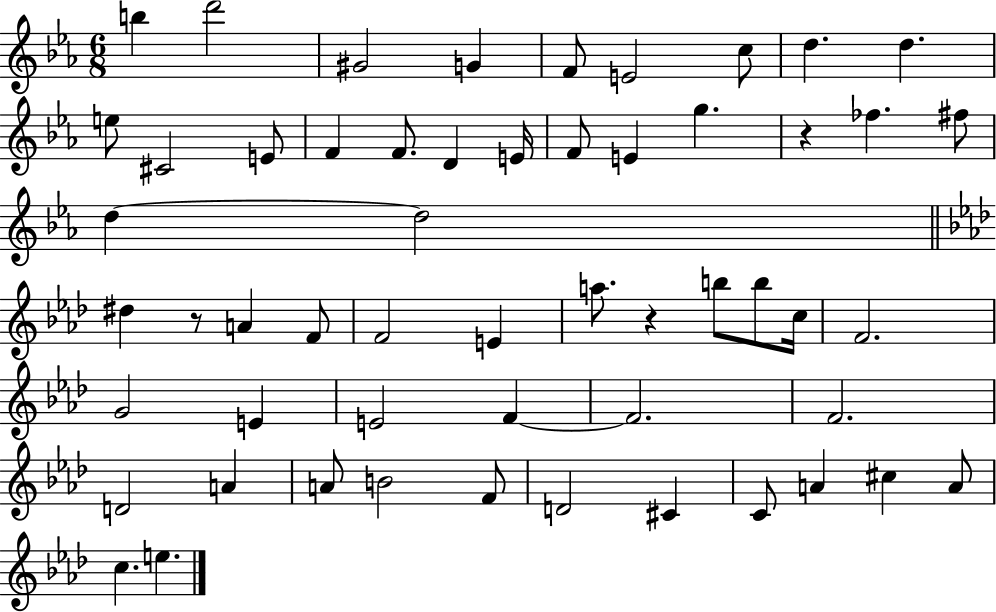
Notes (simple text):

B5/q D6/h G#4/h G4/q F4/e E4/h C5/e D5/q. D5/q. E5/e C#4/h E4/e F4/q F4/e. D4/q E4/s F4/e E4/q G5/q. R/q Fb5/q. F#5/e D5/q D5/h D#5/q R/e A4/q F4/e F4/h E4/q A5/e. R/q B5/e B5/e C5/s F4/h. G4/h E4/q E4/h F4/q F4/h. F4/h. D4/h A4/q A4/e B4/h F4/e D4/h C#4/q C4/e A4/q C#5/q A4/e C5/q. E5/q.